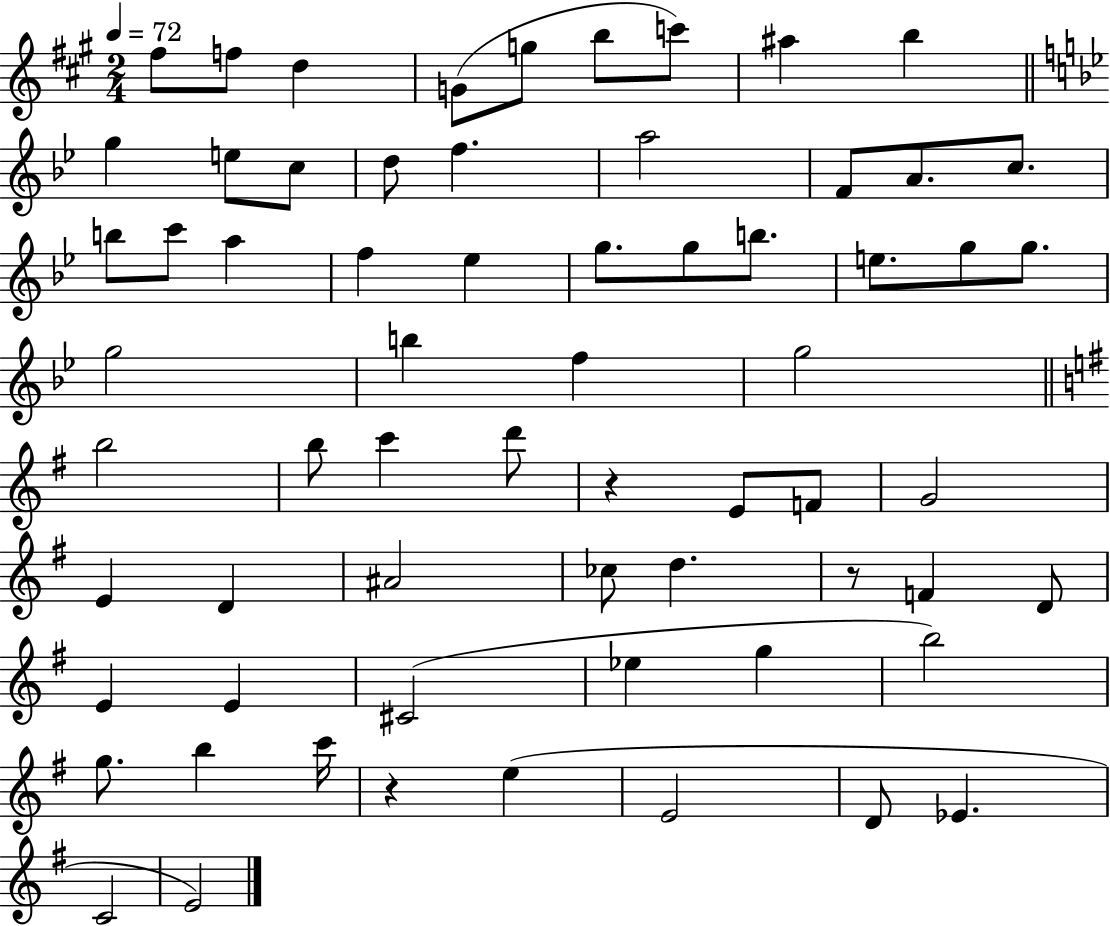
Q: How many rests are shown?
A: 3